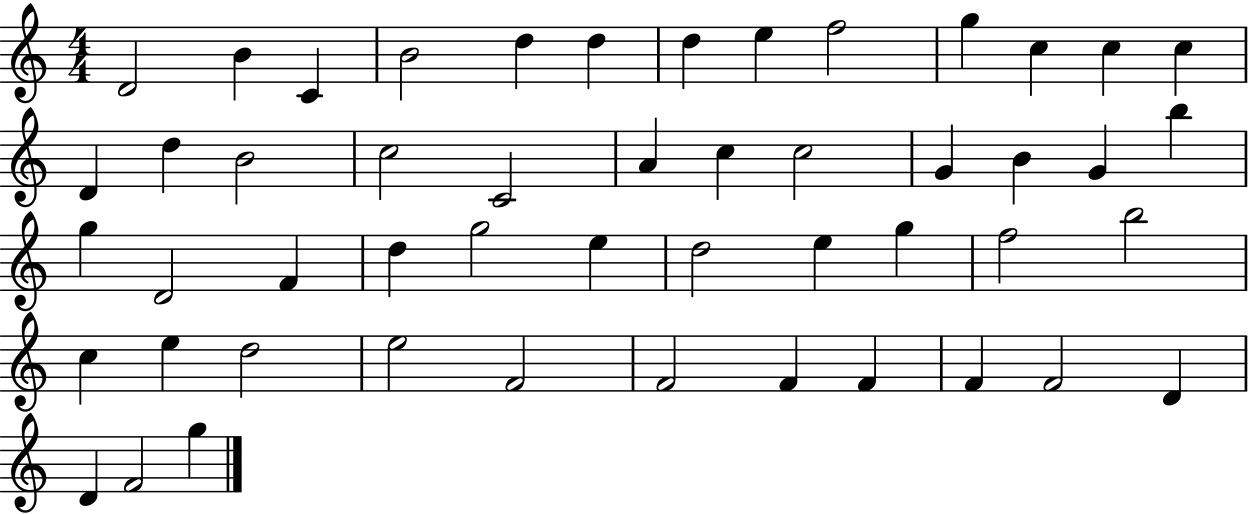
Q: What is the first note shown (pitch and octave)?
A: D4